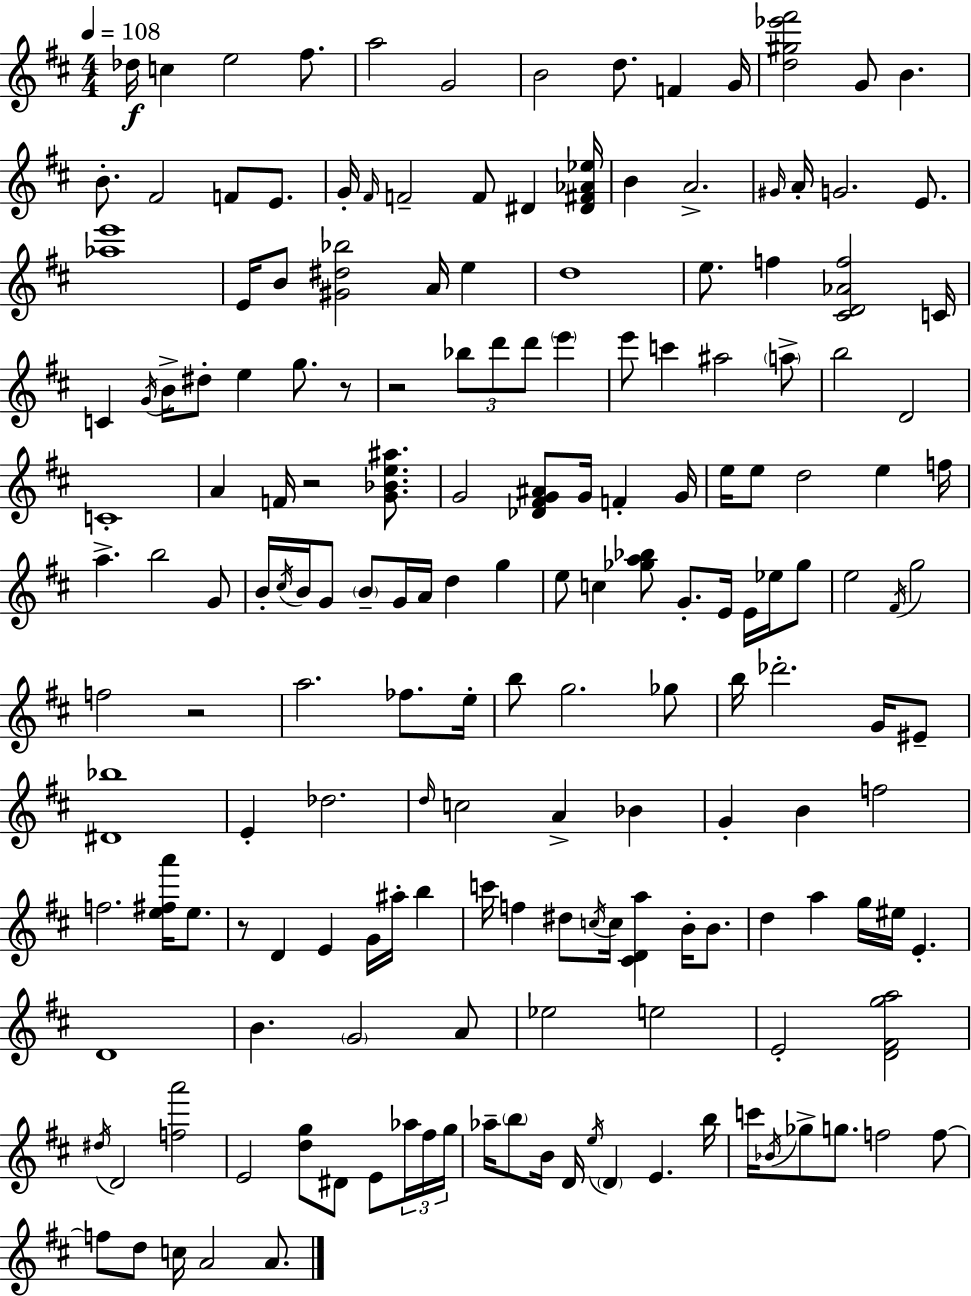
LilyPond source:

{
  \clef treble
  \numericTimeSignature
  \time 4/4
  \key d \major
  \tempo 4 = 108
  des''16\f c''4 e''2 fis''8. | a''2 g'2 | b'2 d''8. f'4 g'16 | <d'' gis'' ees''' fis'''>2 g'8 b'4. | \break b'8.-. fis'2 f'8 e'8. | g'16-. \grace { fis'16 } f'2-- f'8 dis'4 <dis' fis' aes' ees''>16 | b'4 a'2.-> | \grace { gis'16 } a'16-. g'2. e'8. | \break <aes'' e'''>1 | e'16 b'8 <gis' dis'' bes''>2 a'16 e''4 | d''1 | e''8. f''4 <cis' d' aes' f''>2 c'16 | \break c'4 \acciaccatura { g'16 } b'16-> dis''8-. e''4 g''8. r8 | r2 \tuplet 3/2 { bes''8 d'''8 d'''8 } \parenthesize e'''4 | e'''8 c'''4 ais''2 \parenthesize a''8-> | b''2 d'2 | \break c'1-. | a'4 f'16 r2 <g' bes' e'' ais''>8. | g'2 <des' fis' g' ais'>8 g'16 f'4-. g'16 | e''16 e''8 d''2 e''4 f''16 | \break a''4.-> b''2 g'8 | b'16-. \acciaccatura { cis''16 } b'16 g'8 \parenthesize b'8-- g'16 a'16 d''4 g''4 | e''8 c''4 <ges'' a'' bes''>8 g'8.-. e'16 e'16 ees''16 ges''8 | e''2 \acciaccatura { fis'16 } g''2 | \break f''2 r2 | a''2. fes''8. e''16-. | b''8 g''2. ges''8 | b''16 des'''2.-. g'16 eis'8-- | \break <dis' bes''>1 | e'4-. des''2. | \grace { d''16 } c''2 a'4-> bes'4 | g'4-. b'4 f''2 | \break f''2. <e'' fis'' a'''>16 e''8. | r8 d'4 e'4 g'16 ais''16-. b''4 | c'''16 f''4 dis''8 \acciaccatura { c''16 } c''16 <cis' d' a''>4 b'16-. b'8. | d''4 a''4 g''16 eis''16 e'4.-. | \break d'1 | b'4. \parenthesize g'2 a'8 | ees''2 e''2 | e'2-. <d' fis' g'' a''>2 | \break \acciaccatura { dis''16 } d'2 <f'' a'''>2 | e'2 <d'' g''>8 dis'8 e'8 \tuplet 3/2 { aes''16 fis''16 g''16 } | aes''16-- \parenthesize b''8 b'16 d'16 \acciaccatura { e''16 } \parenthesize d'4 e'4. b''16 | c'''16 \acciaccatura { bes'16 } ges''8-> g''8. f''2 f''8~ | \break f''8 d''8 c''16 a'2 a'8. | \bar "|."
}